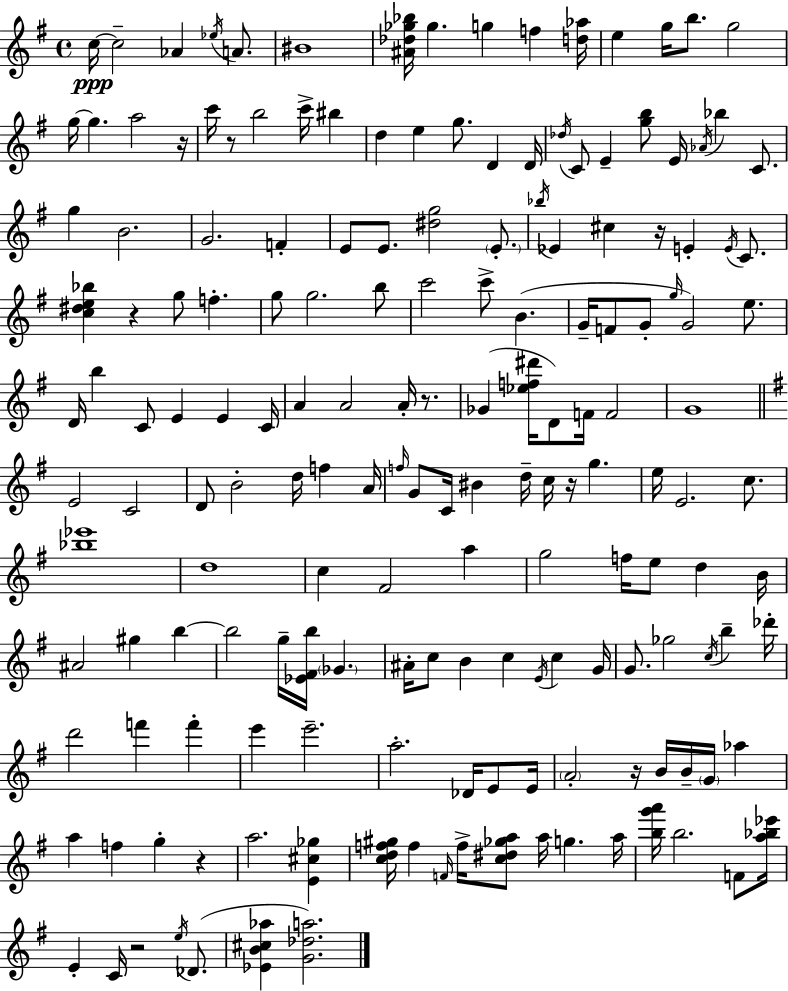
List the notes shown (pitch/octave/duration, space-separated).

C5/s C5/h Ab4/q {Eb5/s} A4/e. B#4/w [A#4,Db5,Gb5,Bb5]/s Gb5/q. G5/q F5/q [D5,Ab5]/s E5/q G5/s B5/e. G5/h G5/s G5/q. A5/h R/s C6/s R/e B5/h C6/s B#5/q D5/q E5/q G5/e. D4/q D4/s {Db5/s} C4/e E4/q [G5,B5]/e E4/s {Ab4/s} Bb5/q C4/e. G5/q B4/h. G4/h. F4/q E4/e E4/e. [D#5,G5]/h E4/e. {Bb5/s} Eb4/q C#5/q R/s E4/q {E4/s} C4/e. [C5,D#5,E5,Bb5]/q R/q G5/e F5/q. G5/e G5/h. B5/e C6/h C6/e B4/q. G4/s F4/e G4/e {G5/s} G4/h E5/e. D4/s B5/q C4/e E4/q E4/q C4/s A4/q A4/h A4/s R/e. Gb4/q [Eb5,F5,D#6]/s D4/e F4/s F4/h G4/w E4/h C4/h D4/e B4/h D5/s F5/q A4/s {F5/s} G4/e C4/s B#4/q D5/s C5/s R/s G5/q. E5/s E4/h. C5/e. [Bb5,Eb6]/w D5/w C5/q F#4/h A5/q G5/h F5/s E5/e D5/q B4/s A#4/h G#5/q B5/q B5/h G5/s [Eb4,F#4,B5]/s Gb4/q. A#4/s C5/e B4/q C5/q {E4/s} C5/q G4/s G4/e. Gb5/h {C5/s} B5/q Db6/s D6/h F6/q F6/q E6/q E6/h. A5/h. Db4/s E4/e E4/s A4/h R/s B4/s B4/s G4/s Ab5/q A5/q F5/q G5/q R/q A5/h. [E4,C#5,Gb5]/q [C5,D5,F5,G#5]/s F5/q {F4/s} F5/s [C5,D#5,Gb5,A5]/e A5/s G5/q. A5/s [B5,G6,A6]/s B5/h. F4/e [A5,Bb5,Eb6]/s E4/q C4/s R/h {E5/s} Db4/e. [Eb4,B4,C#5,Ab5]/q [G4,Db5,A5]/h.